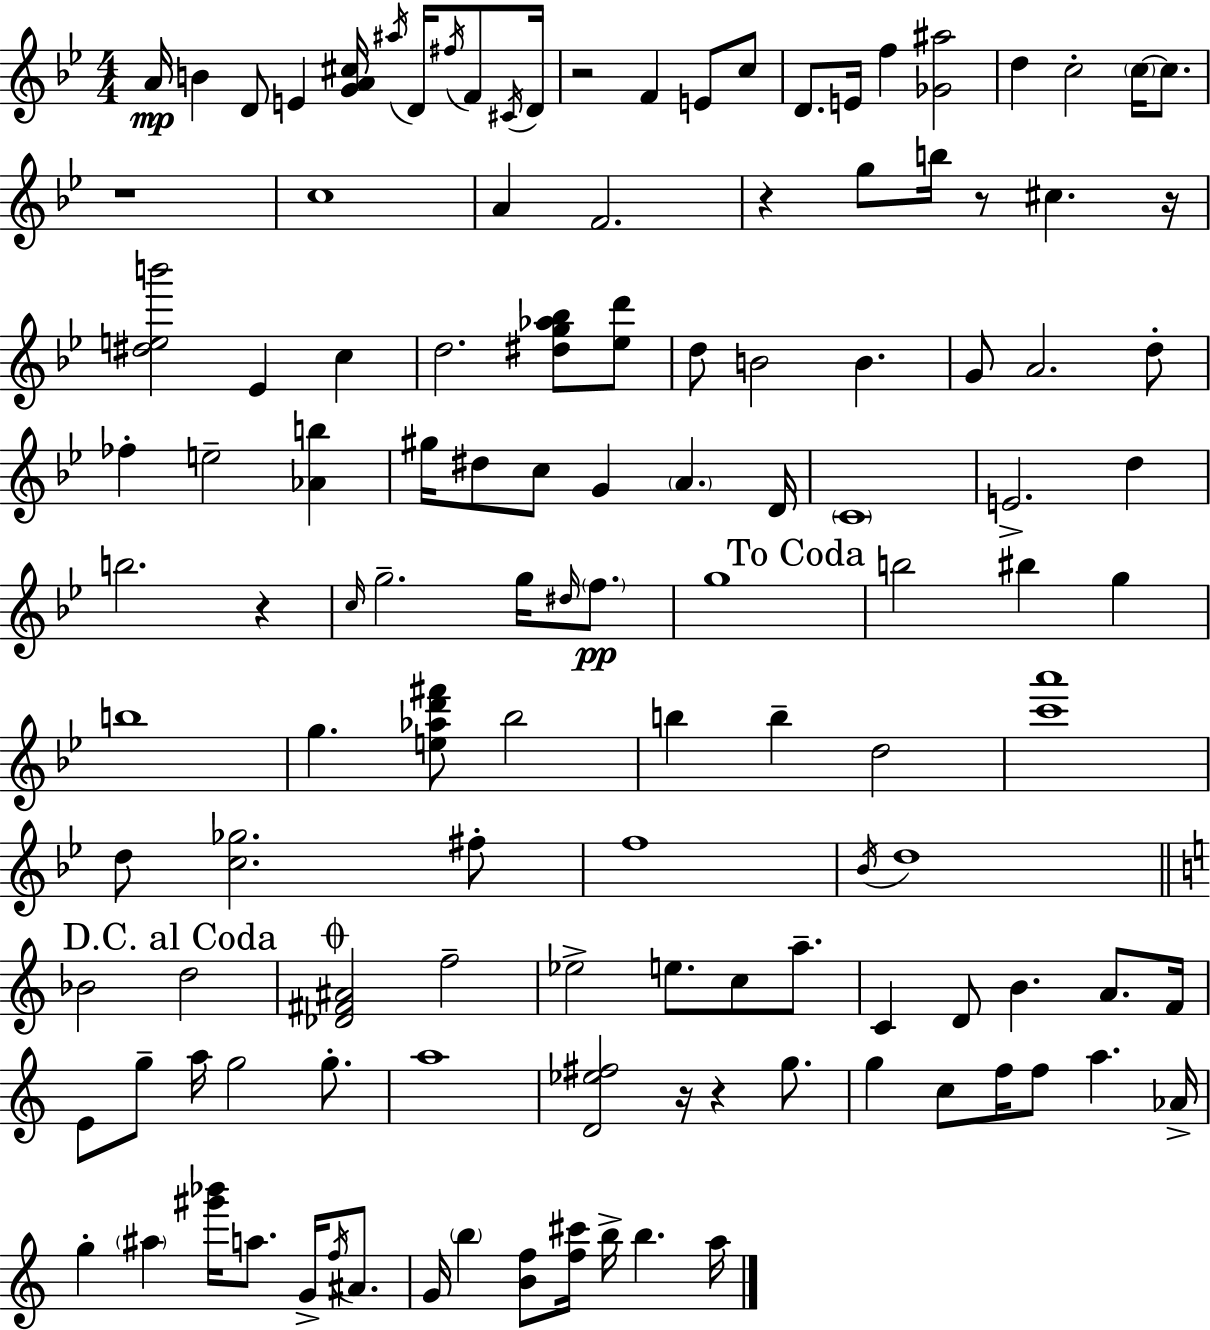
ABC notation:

X:1
T:
M:4/4
L:1/8
K:Bb
!mp!A/2 =B2 D =E2 [GA^c]/2 {/^a/2} D/2 {/^f/2} =F {/^C/2} D/2 | z4 F2 =E c | D3/2 =E/2 f2 [_G^a]4 | d2 .c4 c/2- c3/2 |
z8 | c8 | A2 F6 | z2 g =b/2 z ^c3 z/2 |
[^d=e=b']4 _E2 c2 | d6 [^dg_ab] [e=d'] | d =B4 =B3 | G A6 .d |
._f2 !tenuto!=e4 [_A=b]2 | ^g/2 ^d c =G2 A3 =D/2 | C8 | !accent!=E6 d2 |
=b6 z2 | {c/2} !tenuto!g6 g/2 {^d/2} !pp!f3/2 | g8 "^To Coda"| =b4 ^b2 g2 |
=b8 | g3 [=e_ad'^f'] b4 | =b2 !tenuto!=b2 d4 | [c'a']8 |
d [c_g]6 .^f | f8 | {/B/2} d8 ||
K:C
_B4 d4 "^D.C. al Coda"| !coda![_D^F^A]4 !tenuto!=f4 | !accent!_e4 =e3/2 c !tenuto!a3/2 | C2 D B3 A3/2 F/2 |
E !tenuto!g a/2 g4 .g3/2 | a8 | [D_e^f]4 z/2 z2 g3/2 | g2 c f/2 f a3 !accent!_A/2 |
.g2 ^a2 [^g'_b']/2 =a3/2 !accent!=G/2 {/f/2} ^A3/2 | G/2 b2 [Bf] [f^c']/2 !accent!b/2 b3 a/2 |]